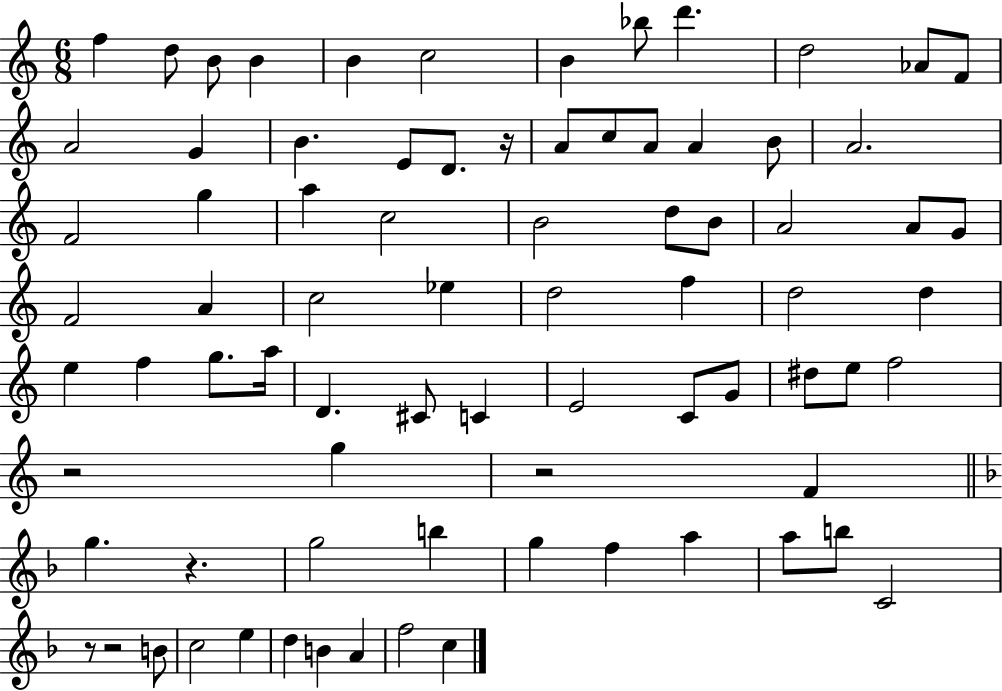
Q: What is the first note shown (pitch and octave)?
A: F5